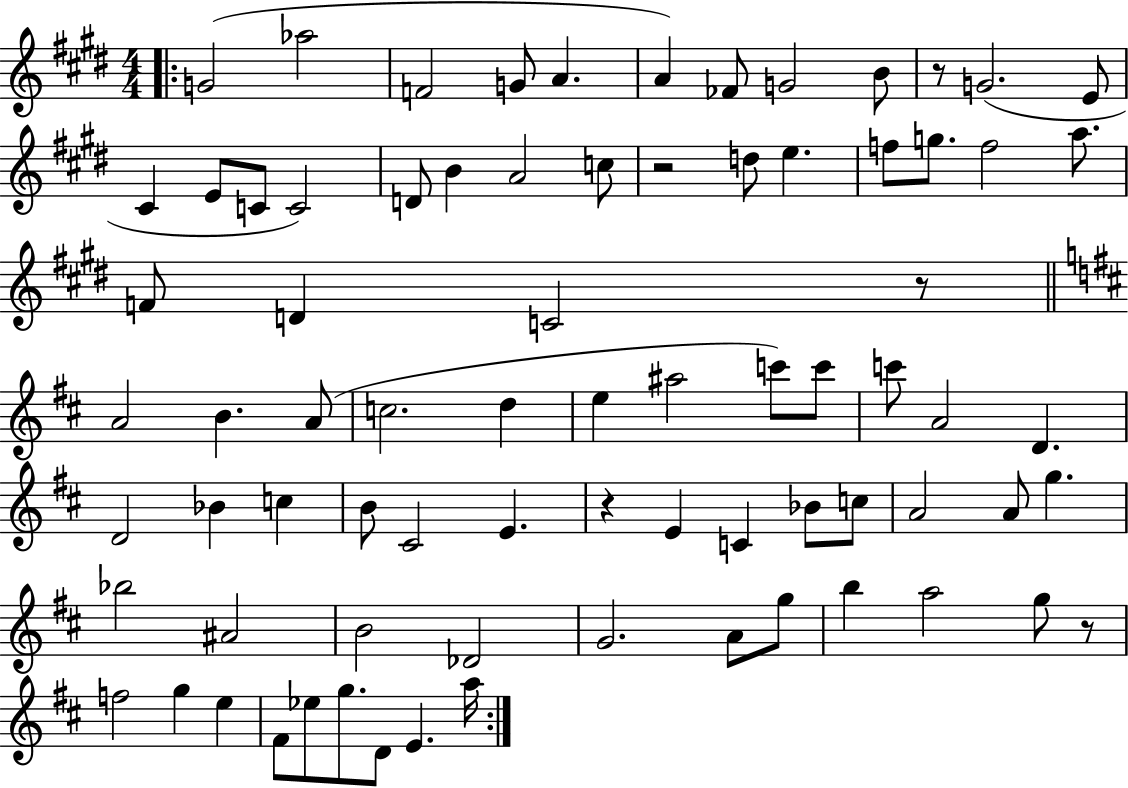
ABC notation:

X:1
T:
M:4/4
L:1/8
K:E
|: (=G4 _a4 | =F4 =G A3 | A2) _F =G4 B | z (=G6 E |
C2 E =C =C4) | =D B2 A4 =c | z4 =d e3 | =f =g3/2 =f4 a3/2 |
=F =D2 =C4 z ||
K:Bm
A4 B3 (A | =c6 d2 | e2 ^a4 =c') =c' | =c' A4 D3 |
D4 _B2 =c2 | B C4 E3 | z2 E2 =C2 _B =c | A4 A g3 |
_b4 ^A4 | B4 _D4 | G6 A g | b2 a4 g z |
=f4 g2 e2 | F _e g3/2 D =E3 a/2 :|